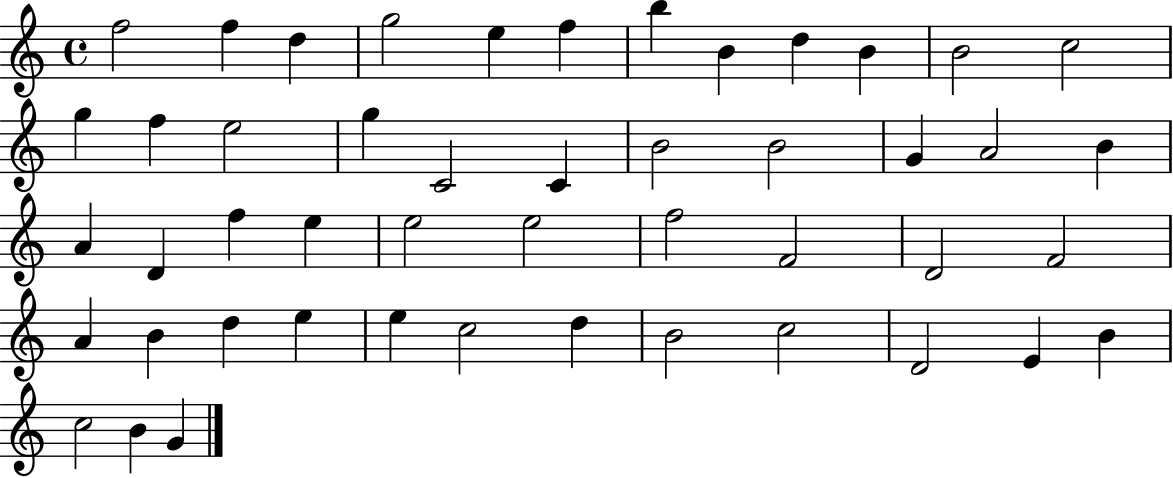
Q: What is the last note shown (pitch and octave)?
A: G4